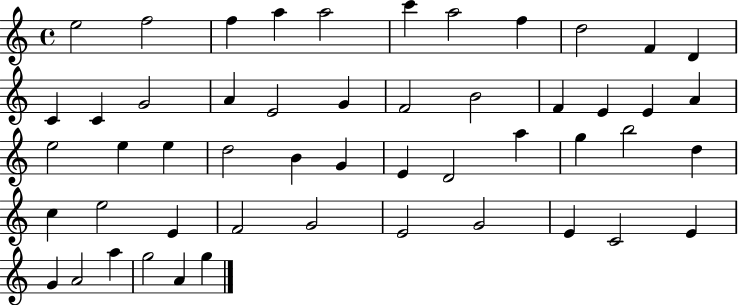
X:1
T:
M:C
L:1/8
K:C
e4 f4 | f2 a2 a4 | c'2 a4 f2 | d4 F2 D2 |
C2 C2 G4 | A2 E4 G2 | F4 B4 | F2 E2 E2 A2 |
e4 e2 e2 | d4 B2 G2 | E2 D4 a2 | g2 b4 d2 |
c2 e4 E2 | F4 G4 | E4 G4 | E2 C4 E2 |
G2 A4 a2 | g4 A2 g2 |]